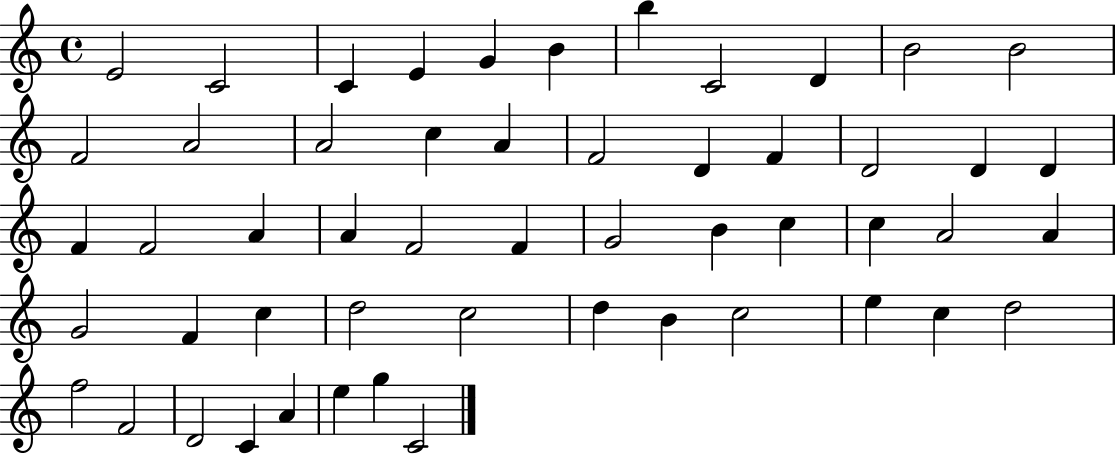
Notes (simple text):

E4/h C4/h C4/q E4/q G4/q B4/q B5/q C4/h D4/q B4/h B4/h F4/h A4/h A4/h C5/q A4/q F4/h D4/q F4/q D4/h D4/q D4/q F4/q F4/h A4/q A4/q F4/h F4/q G4/h B4/q C5/q C5/q A4/h A4/q G4/h F4/q C5/q D5/h C5/h D5/q B4/q C5/h E5/q C5/q D5/h F5/h F4/h D4/h C4/q A4/q E5/q G5/q C4/h